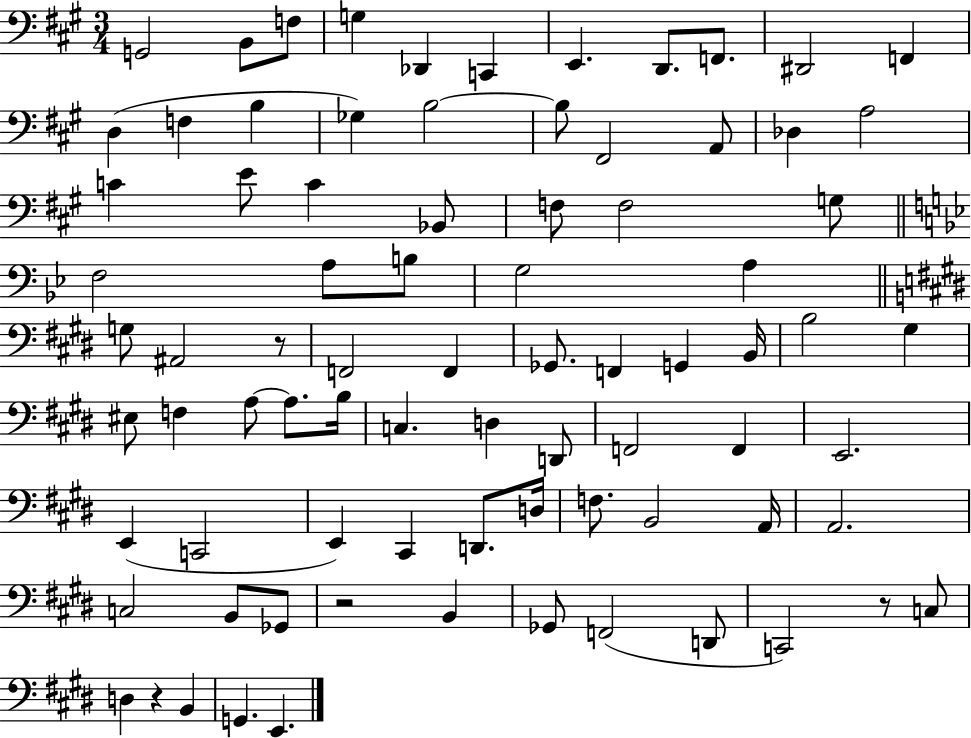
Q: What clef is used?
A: bass